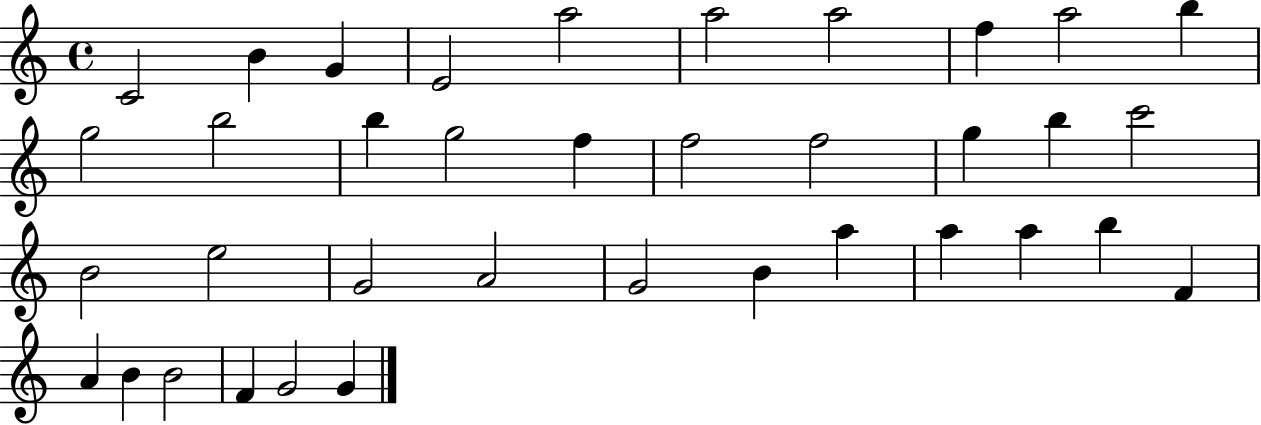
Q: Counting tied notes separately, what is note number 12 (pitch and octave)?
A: B5